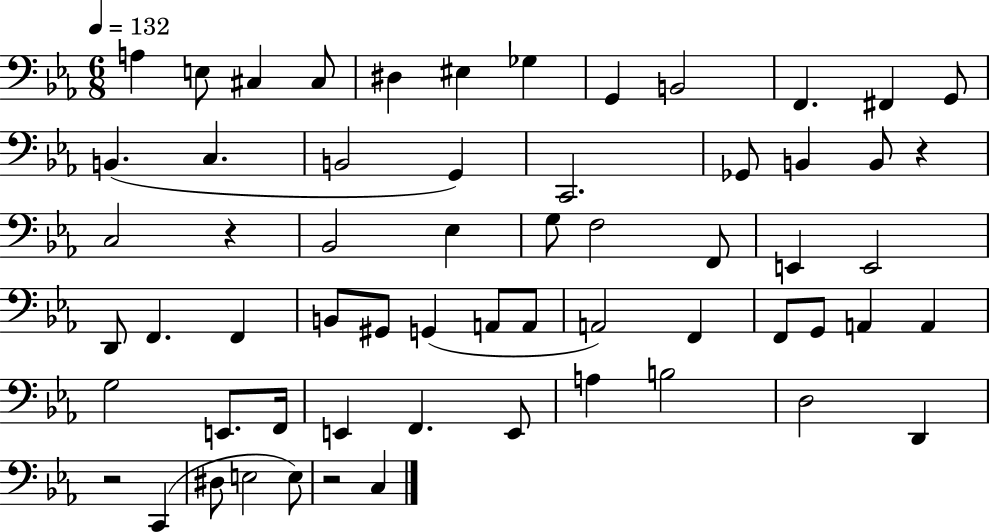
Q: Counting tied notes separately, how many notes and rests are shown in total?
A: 61